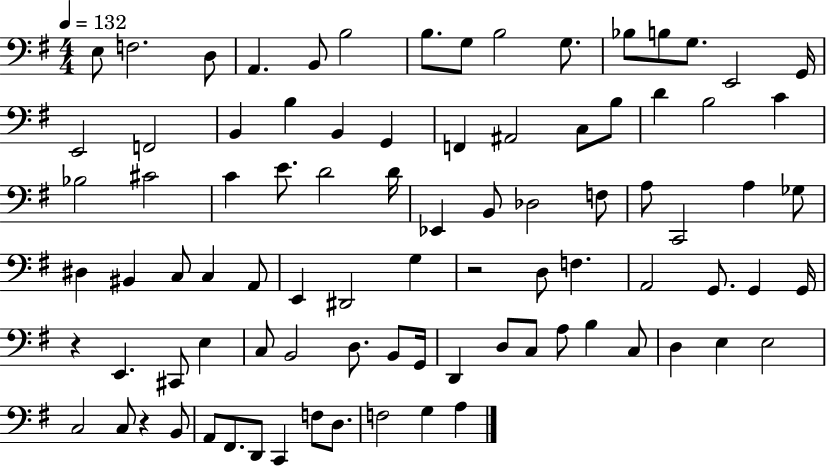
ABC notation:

X:1
T:
M:4/4
L:1/8
Q:1/4=132
K:G clef=bass
E, =F,6 D, | A,,3 B,, B,4 | B,3/2 G, B,4 G,3/2 | _B, =B, G,3/2 E,,4 G,,/2 |
E,,4 =F,,4 | B,,2 B,2 B,,2 G,,2 | =F,,2 ^A,,4 C, B, | D2 B,4 C2 |
_B,4 ^C4 | C2 E3/2 D4 D/2 | _E,,2 B,, _D,4 =F, | A, C,,4 A,2 _G, |
^D,2 ^B,,2 C, C,2 A,, | E,,2 ^D,,4 G,2 | z4 D, =F,3 | A,,4 G,,3/2 G,,2 G,,/2 |
z2 E,,3 ^C,, E,2 | C, B,,4 D,3/2 B,, G,,/2 | D,,2 D, C, A, B,2 C, | D,2 E,2 E,4 |
C,4 C, z2 B,, | A,, F,,3/2 D,, C,,2 =F, D,3/2 | =F,4 G,2 A,2 |]